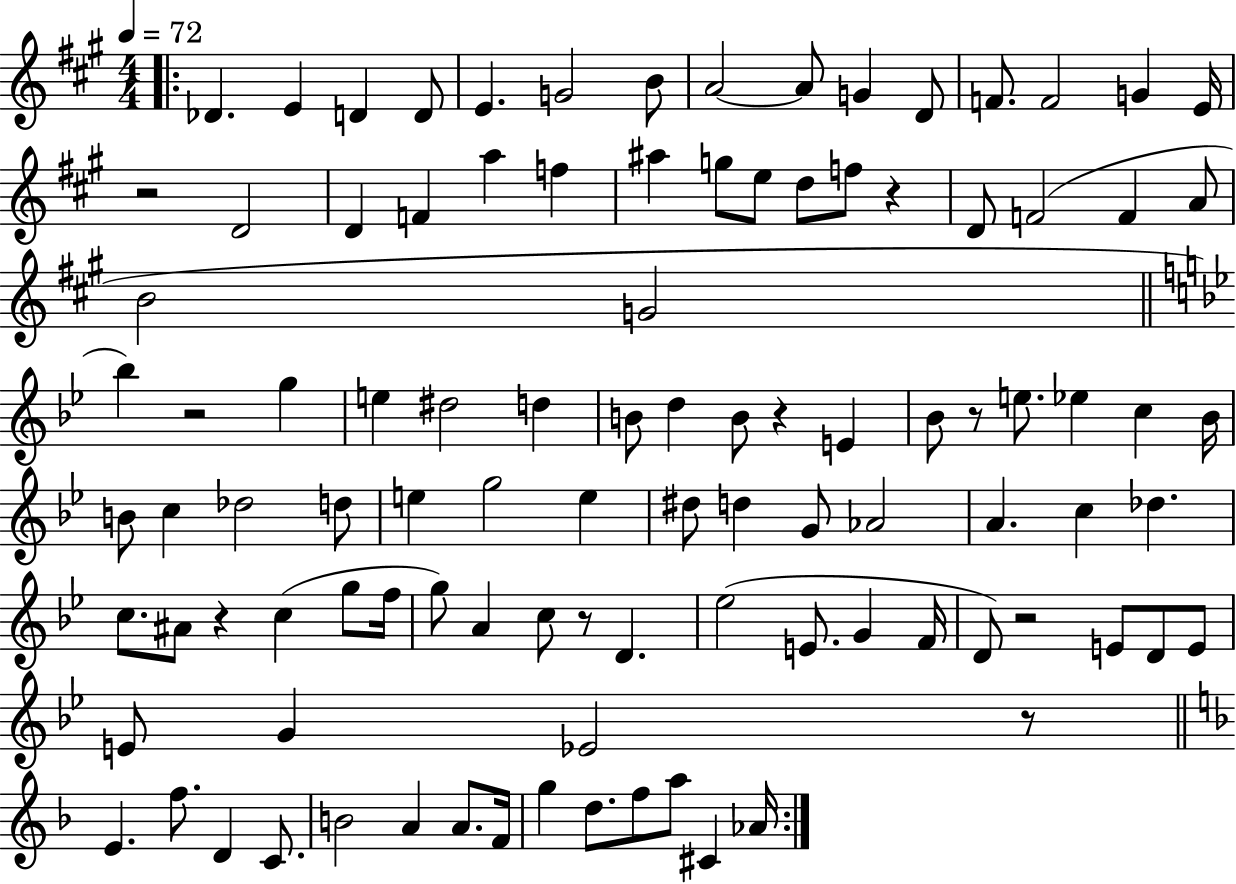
Db4/q. E4/q D4/q D4/e E4/q. G4/h B4/e A4/h A4/e G4/q D4/e F4/e. F4/h G4/q E4/s R/h D4/h D4/q F4/q A5/q F5/q A#5/q G5/e E5/e D5/e F5/e R/q D4/e F4/h F4/q A4/e B4/h G4/h Bb5/q R/h G5/q E5/q D#5/h D5/q B4/e D5/q B4/e R/q E4/q Bb4/e R/e E5/e. Eb5/q C5/q Bb4/s B4/e C5/q Db5/h D5/e E5/q G5/h E5/q D#5/e D5/q G4/e Ab4/h A4/q. C5/q Db5/q. C5/e. A#4/e R/q C5/q G5/e F5/s G5/e A4/q C5/e R/e D4/q. Eb5/h E4/e. G4/q F4/s D4/e R/h E4/e D4/e E4/e E4/e G4/q Eb4/h R/e E4/q. F5/e. D4/q C4/e. B4/h A4/q A4/e. F4/s G5/q D5/e. F5/e A5/e C#4/q Ab4/s